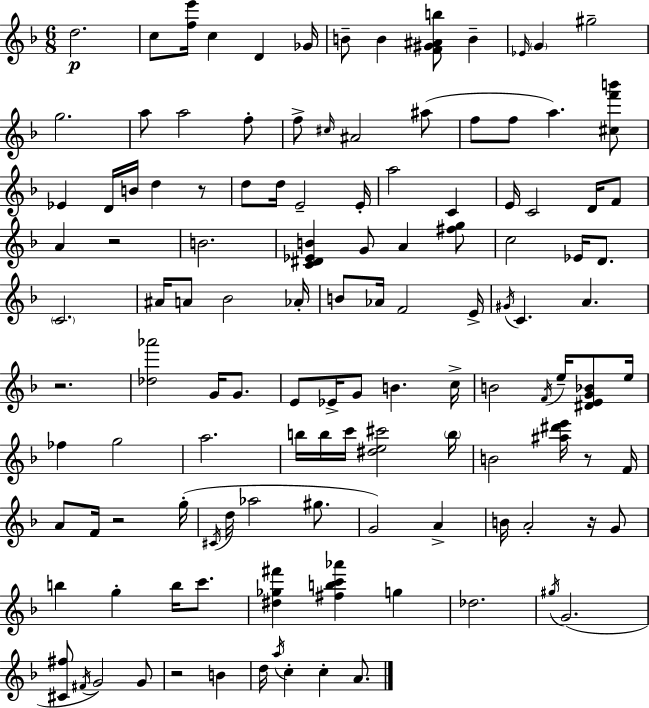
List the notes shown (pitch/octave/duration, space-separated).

D5/h. C5/e [F5,E6]/s C5/q D4/q Gb4/s B4/e B4/q [F4,G#4,A#4,B5]/e B4/q {Eb4/s} G4/q G#5/h G5/h. A5/e A5/h F5/e F5/e {C#5/s} A#4/h A#5/e F5/e F5/e A5/q. [C#5,F6,B6]/e Eb4/q D4/s B4/s D5/q R/e D5/e D5/s E4/h E4/s A5/h C4/q E4/s C4/h D4/s F4/e A4/q R/h B4/h. [C4,D#4,Eb4,B4]/q G4/e A4/q [F#5,G5]/e C5/h Eb4/s D4/e. C4/h. A#4/s A4/e Bb4/h Ab4/s B4/e Ab4/s F4/h E4/s {G#4/s} C4/q. A4/q. R/h. [Db5,Ab6]/h G4/s G4/e. E4/e Eb4/s G4/e B4/q. C5/s B4/h {F4/s} E5/s [D#4,E4,G4,Bb4]/e E5/s Fb5/q G5/h A5/h. B5/s B5/s C6/s [D#5,E5,C#6]/h B5/s B4/h [A#5,D#6,E6]/s R/e F4/s A4/e F4/s R/h G5/s {C#4/s} D5/s Ab5/h G#5/e. G4/h A4/q B4/s A4/h R/s G4/e B5/q G5/q B5/s C6/e. [D#5,Gb5,F#6]/q [F#5,B5,C6,Ab6]/q G5/q Db5/h. {G#5/s} G4/h. [C#4,F#5]/e {F#4/s} G4/h G4/e R/h B4/q D5/s {A5/s} C5/q C5/q A4/e.